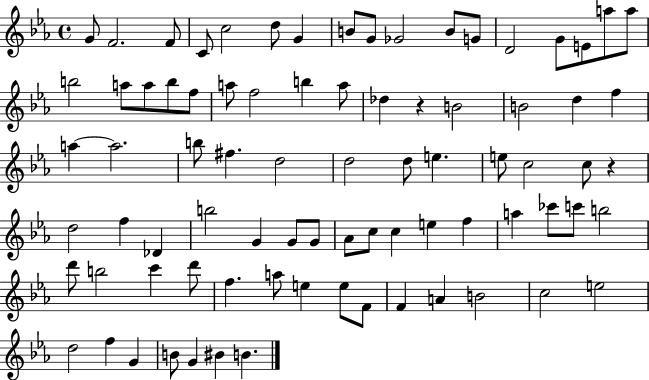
{
  \clef treble
  \time 4/4
  \defaultTimeSignature
  \key ees \major
  g'8 f'2. f'8 | c'8 c''2 d''8 g'4 | b'8 g'8 ges'2 b'8 g'8 | d'2 g'8 e'8 a''8 a''8 | \break b''2 a''8 a''8 b''8 f''8 | a''8 f''2 b''4 a''8 | des''4 r4 b'2 | b'2 d''4 f''4 | \break a''4~ a''2. | b''8 fis''4. d''2 | d''2 d''8 e''4. | e''8 c''2 c''8 r4 | \break d''2 f''4 des'4 | b''2 g'4 g'8 g'8 | aes'8 c''8 c''4 e''4 f''4 | a''4 ces'''8 c'''8 b''2 | \break d'''8 b''2 c'''4 d'''8 | f''4. a''8 e''4 e''8 f'8 | f'4 a'4 b'2 | c''2 e''2 | \break d''2 f''4 g'4 | b'8 g'4 bis'4 b'4. | \bar "|."
}